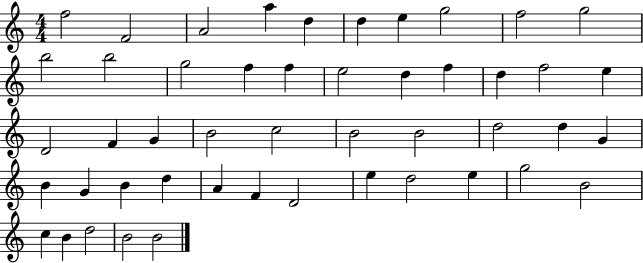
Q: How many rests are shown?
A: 0